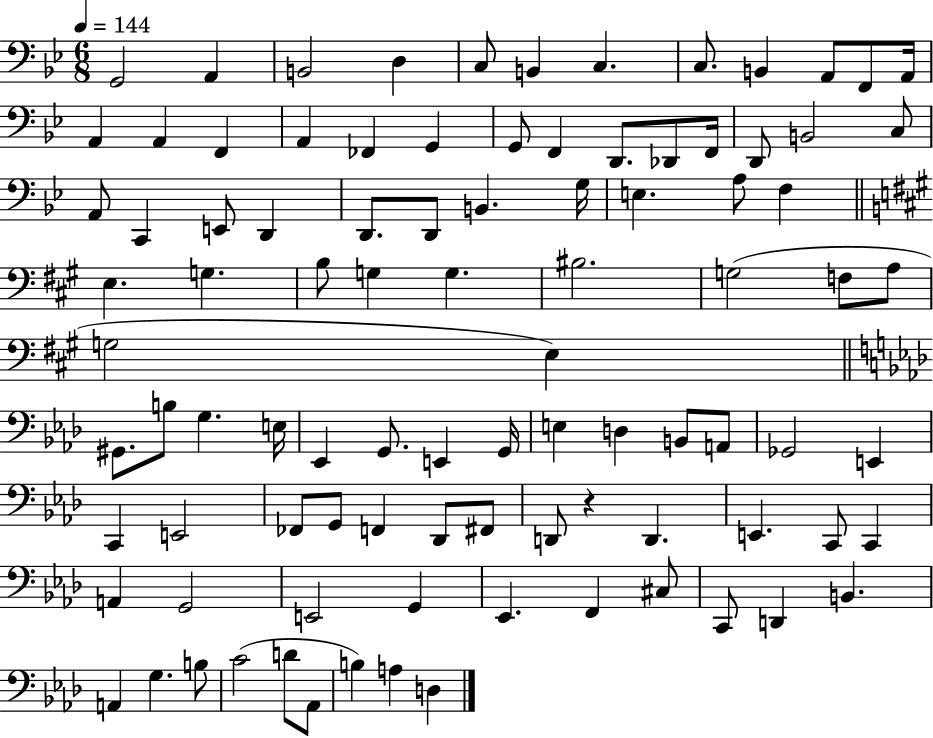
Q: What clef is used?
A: bass